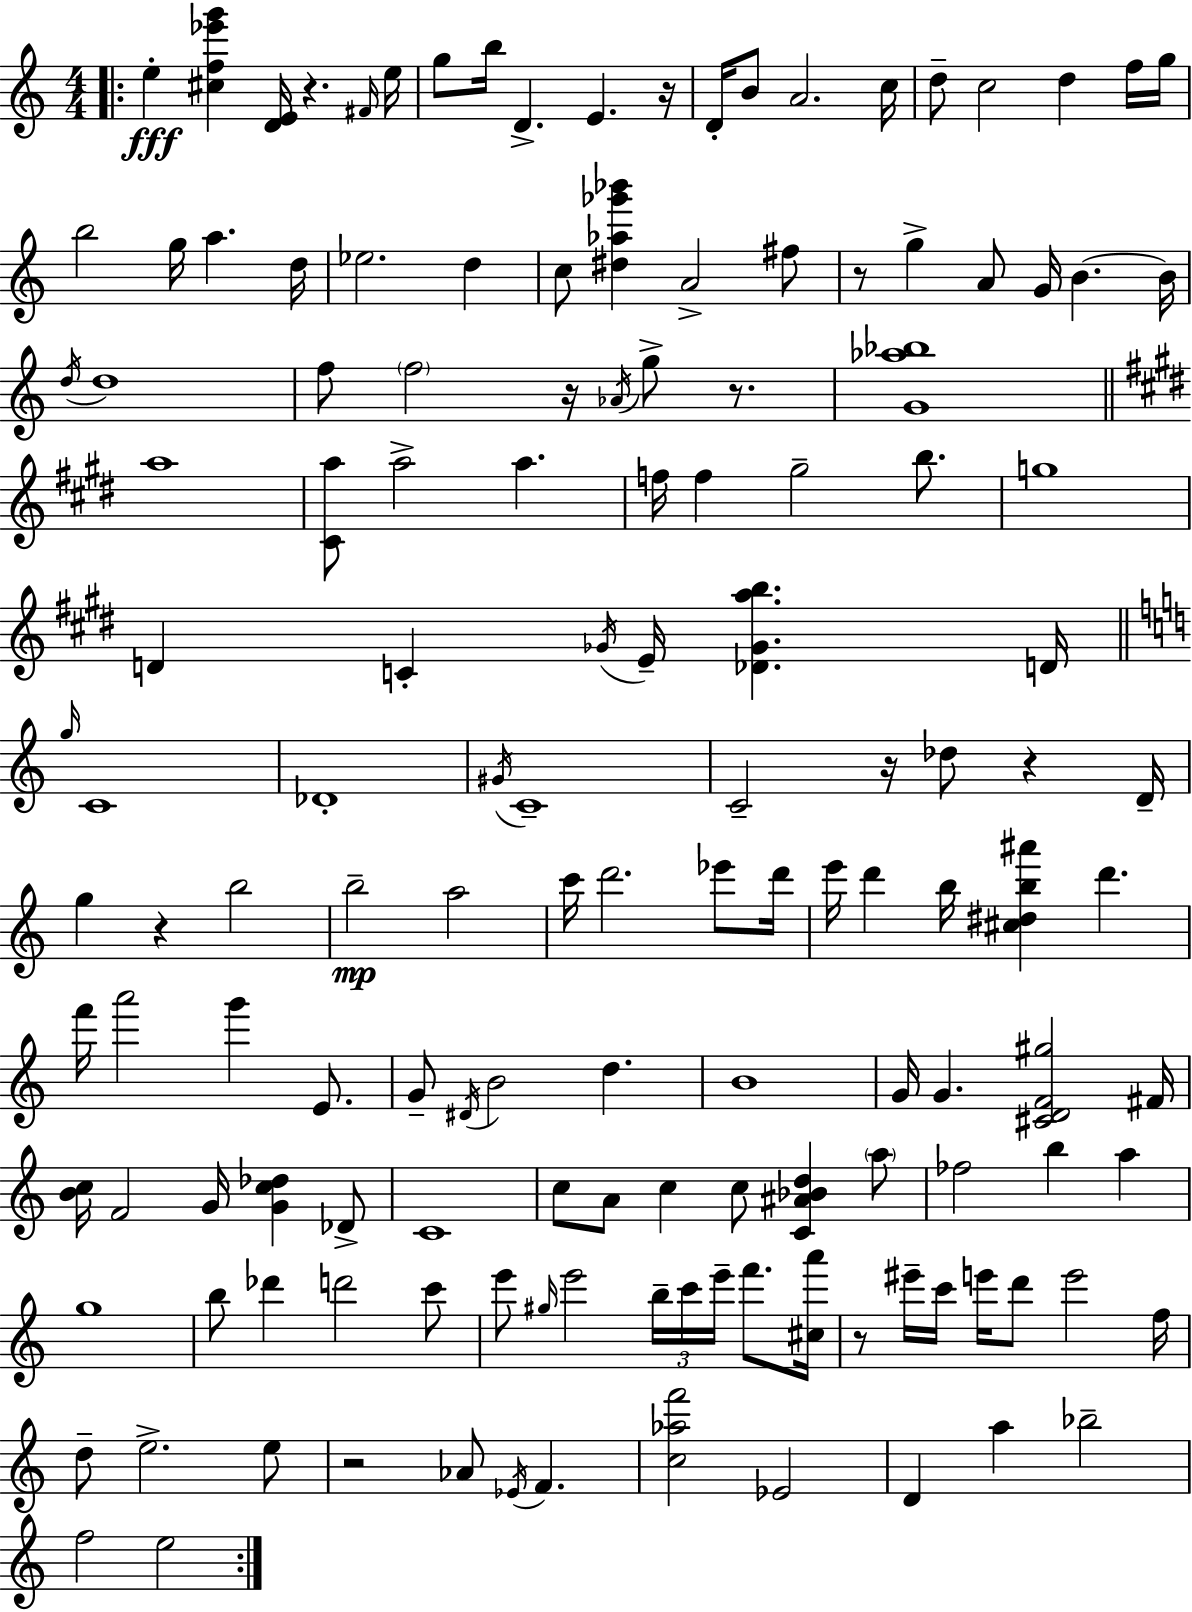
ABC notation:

X:1
T:
M:4/4
L:1/8
K:C
|: !fff!.e2 [^cf_e'g']2 [D=E]/2 z3 {^F/2} =e/2 | g b/2 !accent!D3 E3 z/2 | .D/2 B A6 c/2 | !tenuto!d c4 d2 f/2 g/2 |
b4 g/2 a3 d/2 | _e6 d2 | c [^d_a_g'_b']2 !accent!=A4 ^f | z !accent!g2 A G/2 B3- B/2 |
{/d/2} d8 | f f4 z/2 {/_A/2} !accent!g z3/2 | [G_a_b]8 ||
K:E
a8 | [Ca] !accent!a4 a3 | =f/2 =f2 !tenuto!g4 b3/2 | =g8 |
=D2 .=C2 {/_G/2} !tenuto!E/2 [_D_Gab]3 =D/2 ||
K:C
{g/2} C8 | ._D8 | {/^G/2} !tenuto!C8 | !tenuto!C4 z/2 _d z2 !tenuto!=D/2 |
g2 z2 b4 | !mp!!tenuto!b4 a4 | c'/2 d'6 _e' d'/2 | e'/2 d'2 b/2 [^c^db^a']2 =d'3 |
f'/2 a'4 g'2 E3/2 | !tenuto!G {/^D/2} B4 =d3 | B8 | G/2 G3 [^CDF^g]4 ^F/2 |
[Bc]/2 F4 G/2 [Gc_d]2 !accent!_D | C8 | c A c2 c [C^A_Bd]2 =a | _f4 b2 a2 |
g8 | b _d'2 =d'4 c' | e' {^g/2} e'4 (3!tenuto!b/2 c'/2 !tenuto!e'/2 f'3/2 [^ca']/2 | z !tenuto!^e'/2 c'/2 =e'/2 d' =e'4 f/2 |
!tenuto!d !accent!e6 e | z4 _A {/_E/2} F3 | [c_af']4 _E4 | D2 a2 !tenuto!_b4 |
f4 e4 :|